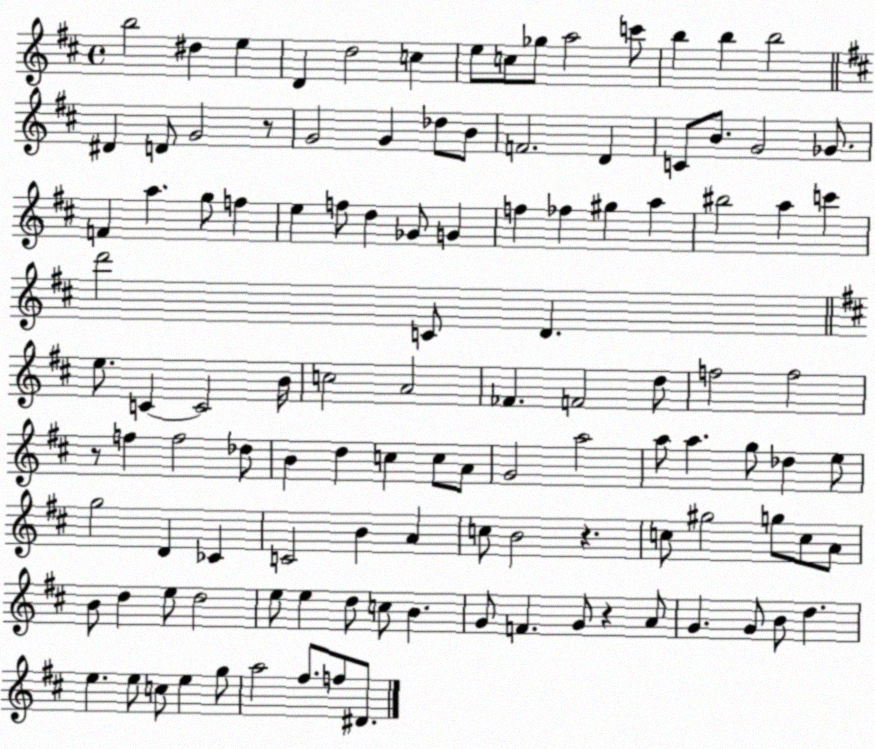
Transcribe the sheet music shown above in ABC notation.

X:1
T:
M:C
L:1/8
K:D
b4 ^d2 e2 | D2 d4 =c2 | e =c _g a4 =c' | b2 b2 b4 ||
K:D
^D2 =D G4 z | G4 G2 _d B | =F6 D2 | =C B3/2 G4 _G3/2 |
=F2 a3 g =f2 | e2 =f d2 _G =G2 | =f2 _f2 ^g2 a2 | ^b4 a2 =c'2 |
d'4 =C D3 ||
K:D
e3/2 =C2- =C4 B/2 | =c4 A4 | _F3 =F4 d | =f4 =f4 |
z =f2 =f4 _d | B2 d2 =c2 =c A | G4 a4 | a a3 g _d2 e |
g4 D2 _C2 | =C4 B2 A2 | =c B4 z3 | =c ^g4 =g =c A |
B d2 e d4 | e e2 d =c B3 | G =F3 G z2 A | G3 G B d3 |
e3 e =c e2 g | a4 f3/2 =f ^D3/2 |]